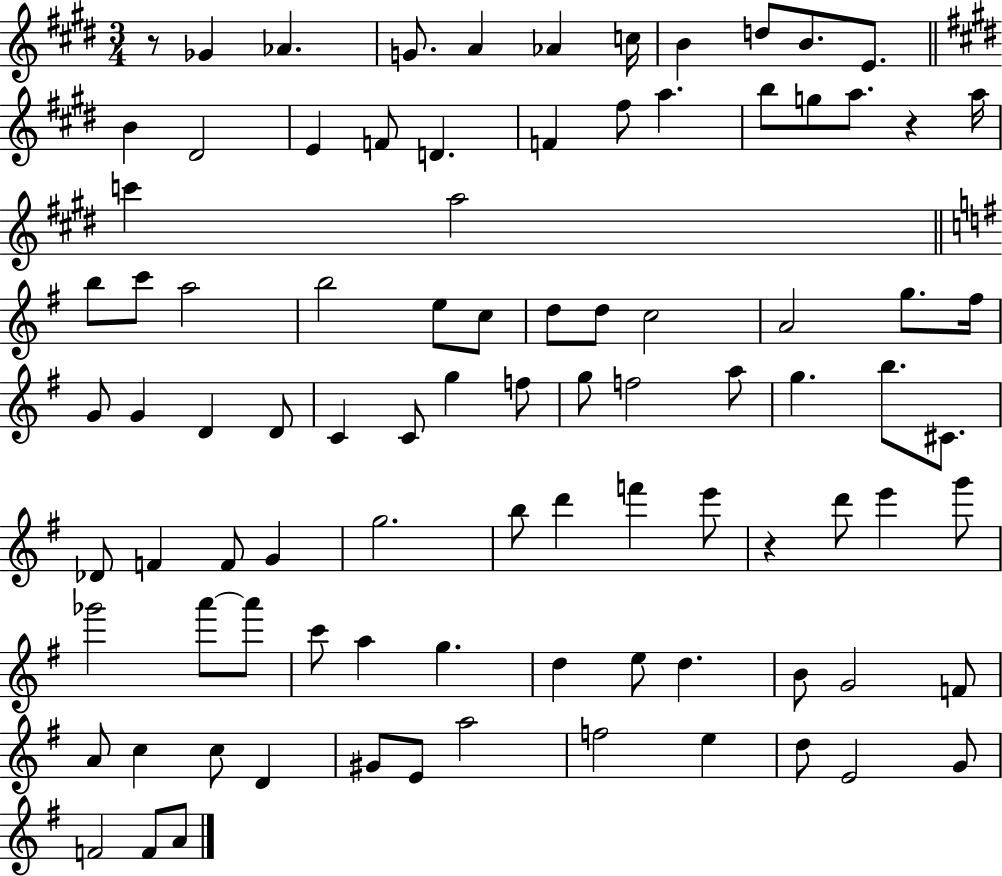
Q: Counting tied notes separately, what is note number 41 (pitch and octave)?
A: C4